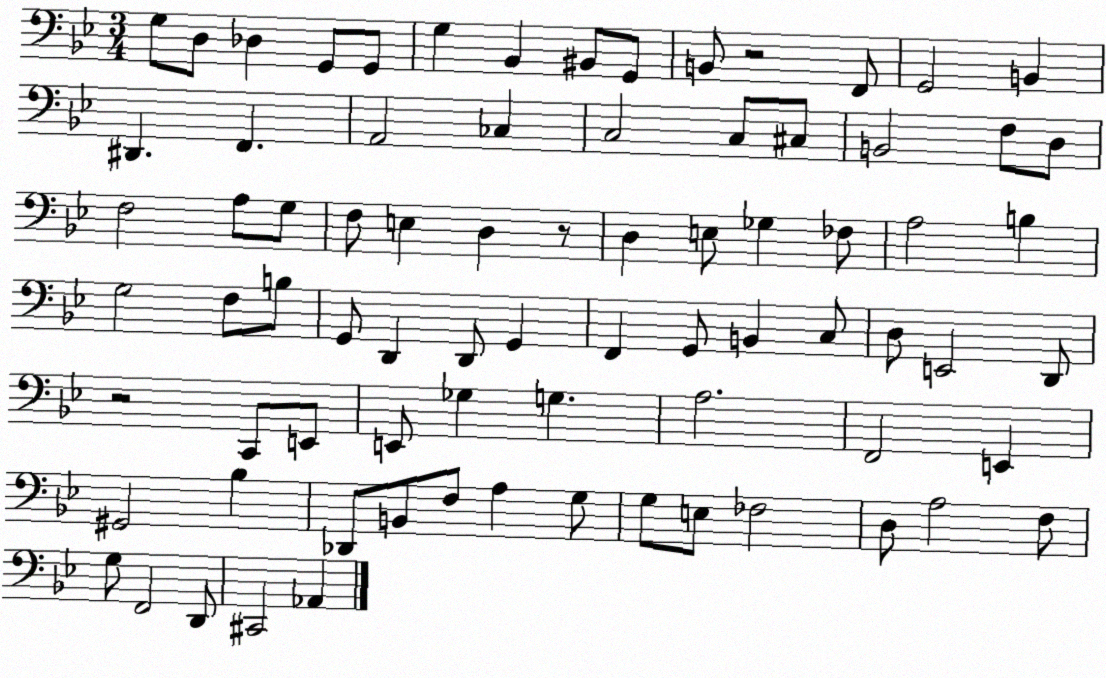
X:1
T:
M:3/4
L:1/8
K:Bb clef=bass
G, D, _D,2 G,, G,, | G,2 B,,2 ^B,, G,, | =B,, z4 F,, | G,,4 =B,,2 |
^D,,3 F,,3 | A,,4 _C,2 | C,4 C, ^C, | =B,,4 F, D, |
F,4 A, G, | F, =E,2 D,2 z | D,2 =E, _G,2 _F, | A,4 =B,2 |
G,4 F, =B, | G,, D,,2 D,, G,,2 | F,,2 G,, =B,,2 C, | D, =E,,4 D,, |
z4 C,, =E,, | =E,, _G,2 =G,3 | A,6 | F,,4 =E,,2 |
^G,,4 B,2 | _D,, =B,, F, A,2 G, | G, =E, _F,4 | D, A,4 F, |
G, F,,4 D,, | ^C,,4 _A,,2 |]